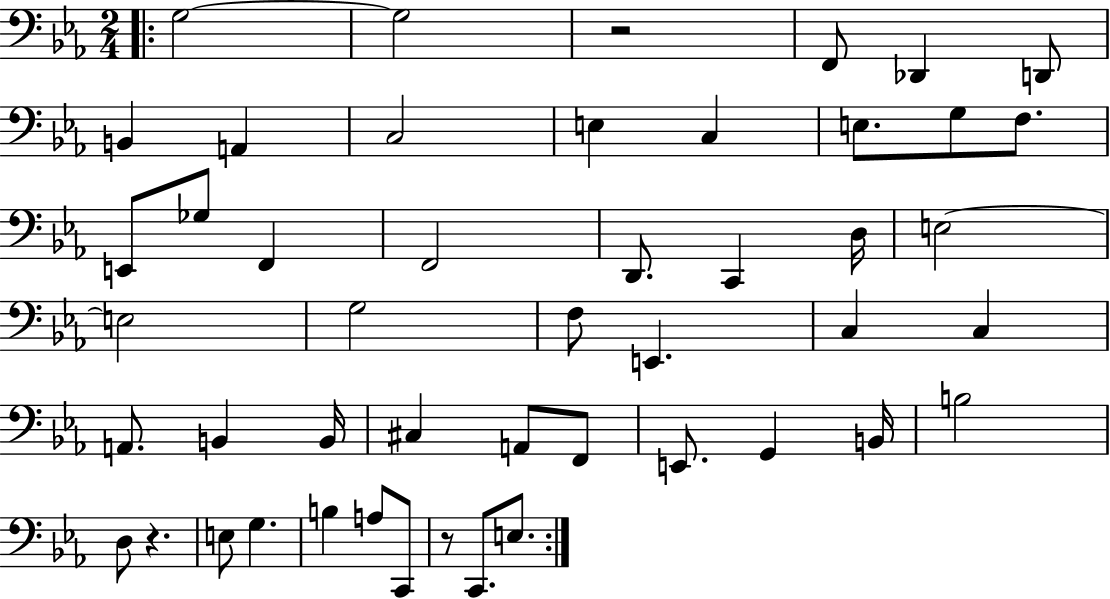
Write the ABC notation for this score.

X:1
T:
M:2/4
L:1/8
K:Eb clef=bass
|: G,4- | G,4 | z4 | F,, _D,,2 =D,, |
=B,,2 =A,,2 | C,4 | =E,2 C,2 | =E,3/2 G, F,3/2 |
=E,, _G, F,,2 | F,,4 | D,,3/2 C,,2 D,/2 | =E,4- |
=E,4 | G,4 | F, =E,,3 | C,2 C,2 |
=A,,3/2 =B,,2 =B,,/2 | ^C,2 =A,, F,, | =E,,3/2 G,,2 =B,,/2 | =B,4 |
D, z3 | =E, G,3 | =B,2 =A, C,, | z C,,3/2 =E,3/2 :|